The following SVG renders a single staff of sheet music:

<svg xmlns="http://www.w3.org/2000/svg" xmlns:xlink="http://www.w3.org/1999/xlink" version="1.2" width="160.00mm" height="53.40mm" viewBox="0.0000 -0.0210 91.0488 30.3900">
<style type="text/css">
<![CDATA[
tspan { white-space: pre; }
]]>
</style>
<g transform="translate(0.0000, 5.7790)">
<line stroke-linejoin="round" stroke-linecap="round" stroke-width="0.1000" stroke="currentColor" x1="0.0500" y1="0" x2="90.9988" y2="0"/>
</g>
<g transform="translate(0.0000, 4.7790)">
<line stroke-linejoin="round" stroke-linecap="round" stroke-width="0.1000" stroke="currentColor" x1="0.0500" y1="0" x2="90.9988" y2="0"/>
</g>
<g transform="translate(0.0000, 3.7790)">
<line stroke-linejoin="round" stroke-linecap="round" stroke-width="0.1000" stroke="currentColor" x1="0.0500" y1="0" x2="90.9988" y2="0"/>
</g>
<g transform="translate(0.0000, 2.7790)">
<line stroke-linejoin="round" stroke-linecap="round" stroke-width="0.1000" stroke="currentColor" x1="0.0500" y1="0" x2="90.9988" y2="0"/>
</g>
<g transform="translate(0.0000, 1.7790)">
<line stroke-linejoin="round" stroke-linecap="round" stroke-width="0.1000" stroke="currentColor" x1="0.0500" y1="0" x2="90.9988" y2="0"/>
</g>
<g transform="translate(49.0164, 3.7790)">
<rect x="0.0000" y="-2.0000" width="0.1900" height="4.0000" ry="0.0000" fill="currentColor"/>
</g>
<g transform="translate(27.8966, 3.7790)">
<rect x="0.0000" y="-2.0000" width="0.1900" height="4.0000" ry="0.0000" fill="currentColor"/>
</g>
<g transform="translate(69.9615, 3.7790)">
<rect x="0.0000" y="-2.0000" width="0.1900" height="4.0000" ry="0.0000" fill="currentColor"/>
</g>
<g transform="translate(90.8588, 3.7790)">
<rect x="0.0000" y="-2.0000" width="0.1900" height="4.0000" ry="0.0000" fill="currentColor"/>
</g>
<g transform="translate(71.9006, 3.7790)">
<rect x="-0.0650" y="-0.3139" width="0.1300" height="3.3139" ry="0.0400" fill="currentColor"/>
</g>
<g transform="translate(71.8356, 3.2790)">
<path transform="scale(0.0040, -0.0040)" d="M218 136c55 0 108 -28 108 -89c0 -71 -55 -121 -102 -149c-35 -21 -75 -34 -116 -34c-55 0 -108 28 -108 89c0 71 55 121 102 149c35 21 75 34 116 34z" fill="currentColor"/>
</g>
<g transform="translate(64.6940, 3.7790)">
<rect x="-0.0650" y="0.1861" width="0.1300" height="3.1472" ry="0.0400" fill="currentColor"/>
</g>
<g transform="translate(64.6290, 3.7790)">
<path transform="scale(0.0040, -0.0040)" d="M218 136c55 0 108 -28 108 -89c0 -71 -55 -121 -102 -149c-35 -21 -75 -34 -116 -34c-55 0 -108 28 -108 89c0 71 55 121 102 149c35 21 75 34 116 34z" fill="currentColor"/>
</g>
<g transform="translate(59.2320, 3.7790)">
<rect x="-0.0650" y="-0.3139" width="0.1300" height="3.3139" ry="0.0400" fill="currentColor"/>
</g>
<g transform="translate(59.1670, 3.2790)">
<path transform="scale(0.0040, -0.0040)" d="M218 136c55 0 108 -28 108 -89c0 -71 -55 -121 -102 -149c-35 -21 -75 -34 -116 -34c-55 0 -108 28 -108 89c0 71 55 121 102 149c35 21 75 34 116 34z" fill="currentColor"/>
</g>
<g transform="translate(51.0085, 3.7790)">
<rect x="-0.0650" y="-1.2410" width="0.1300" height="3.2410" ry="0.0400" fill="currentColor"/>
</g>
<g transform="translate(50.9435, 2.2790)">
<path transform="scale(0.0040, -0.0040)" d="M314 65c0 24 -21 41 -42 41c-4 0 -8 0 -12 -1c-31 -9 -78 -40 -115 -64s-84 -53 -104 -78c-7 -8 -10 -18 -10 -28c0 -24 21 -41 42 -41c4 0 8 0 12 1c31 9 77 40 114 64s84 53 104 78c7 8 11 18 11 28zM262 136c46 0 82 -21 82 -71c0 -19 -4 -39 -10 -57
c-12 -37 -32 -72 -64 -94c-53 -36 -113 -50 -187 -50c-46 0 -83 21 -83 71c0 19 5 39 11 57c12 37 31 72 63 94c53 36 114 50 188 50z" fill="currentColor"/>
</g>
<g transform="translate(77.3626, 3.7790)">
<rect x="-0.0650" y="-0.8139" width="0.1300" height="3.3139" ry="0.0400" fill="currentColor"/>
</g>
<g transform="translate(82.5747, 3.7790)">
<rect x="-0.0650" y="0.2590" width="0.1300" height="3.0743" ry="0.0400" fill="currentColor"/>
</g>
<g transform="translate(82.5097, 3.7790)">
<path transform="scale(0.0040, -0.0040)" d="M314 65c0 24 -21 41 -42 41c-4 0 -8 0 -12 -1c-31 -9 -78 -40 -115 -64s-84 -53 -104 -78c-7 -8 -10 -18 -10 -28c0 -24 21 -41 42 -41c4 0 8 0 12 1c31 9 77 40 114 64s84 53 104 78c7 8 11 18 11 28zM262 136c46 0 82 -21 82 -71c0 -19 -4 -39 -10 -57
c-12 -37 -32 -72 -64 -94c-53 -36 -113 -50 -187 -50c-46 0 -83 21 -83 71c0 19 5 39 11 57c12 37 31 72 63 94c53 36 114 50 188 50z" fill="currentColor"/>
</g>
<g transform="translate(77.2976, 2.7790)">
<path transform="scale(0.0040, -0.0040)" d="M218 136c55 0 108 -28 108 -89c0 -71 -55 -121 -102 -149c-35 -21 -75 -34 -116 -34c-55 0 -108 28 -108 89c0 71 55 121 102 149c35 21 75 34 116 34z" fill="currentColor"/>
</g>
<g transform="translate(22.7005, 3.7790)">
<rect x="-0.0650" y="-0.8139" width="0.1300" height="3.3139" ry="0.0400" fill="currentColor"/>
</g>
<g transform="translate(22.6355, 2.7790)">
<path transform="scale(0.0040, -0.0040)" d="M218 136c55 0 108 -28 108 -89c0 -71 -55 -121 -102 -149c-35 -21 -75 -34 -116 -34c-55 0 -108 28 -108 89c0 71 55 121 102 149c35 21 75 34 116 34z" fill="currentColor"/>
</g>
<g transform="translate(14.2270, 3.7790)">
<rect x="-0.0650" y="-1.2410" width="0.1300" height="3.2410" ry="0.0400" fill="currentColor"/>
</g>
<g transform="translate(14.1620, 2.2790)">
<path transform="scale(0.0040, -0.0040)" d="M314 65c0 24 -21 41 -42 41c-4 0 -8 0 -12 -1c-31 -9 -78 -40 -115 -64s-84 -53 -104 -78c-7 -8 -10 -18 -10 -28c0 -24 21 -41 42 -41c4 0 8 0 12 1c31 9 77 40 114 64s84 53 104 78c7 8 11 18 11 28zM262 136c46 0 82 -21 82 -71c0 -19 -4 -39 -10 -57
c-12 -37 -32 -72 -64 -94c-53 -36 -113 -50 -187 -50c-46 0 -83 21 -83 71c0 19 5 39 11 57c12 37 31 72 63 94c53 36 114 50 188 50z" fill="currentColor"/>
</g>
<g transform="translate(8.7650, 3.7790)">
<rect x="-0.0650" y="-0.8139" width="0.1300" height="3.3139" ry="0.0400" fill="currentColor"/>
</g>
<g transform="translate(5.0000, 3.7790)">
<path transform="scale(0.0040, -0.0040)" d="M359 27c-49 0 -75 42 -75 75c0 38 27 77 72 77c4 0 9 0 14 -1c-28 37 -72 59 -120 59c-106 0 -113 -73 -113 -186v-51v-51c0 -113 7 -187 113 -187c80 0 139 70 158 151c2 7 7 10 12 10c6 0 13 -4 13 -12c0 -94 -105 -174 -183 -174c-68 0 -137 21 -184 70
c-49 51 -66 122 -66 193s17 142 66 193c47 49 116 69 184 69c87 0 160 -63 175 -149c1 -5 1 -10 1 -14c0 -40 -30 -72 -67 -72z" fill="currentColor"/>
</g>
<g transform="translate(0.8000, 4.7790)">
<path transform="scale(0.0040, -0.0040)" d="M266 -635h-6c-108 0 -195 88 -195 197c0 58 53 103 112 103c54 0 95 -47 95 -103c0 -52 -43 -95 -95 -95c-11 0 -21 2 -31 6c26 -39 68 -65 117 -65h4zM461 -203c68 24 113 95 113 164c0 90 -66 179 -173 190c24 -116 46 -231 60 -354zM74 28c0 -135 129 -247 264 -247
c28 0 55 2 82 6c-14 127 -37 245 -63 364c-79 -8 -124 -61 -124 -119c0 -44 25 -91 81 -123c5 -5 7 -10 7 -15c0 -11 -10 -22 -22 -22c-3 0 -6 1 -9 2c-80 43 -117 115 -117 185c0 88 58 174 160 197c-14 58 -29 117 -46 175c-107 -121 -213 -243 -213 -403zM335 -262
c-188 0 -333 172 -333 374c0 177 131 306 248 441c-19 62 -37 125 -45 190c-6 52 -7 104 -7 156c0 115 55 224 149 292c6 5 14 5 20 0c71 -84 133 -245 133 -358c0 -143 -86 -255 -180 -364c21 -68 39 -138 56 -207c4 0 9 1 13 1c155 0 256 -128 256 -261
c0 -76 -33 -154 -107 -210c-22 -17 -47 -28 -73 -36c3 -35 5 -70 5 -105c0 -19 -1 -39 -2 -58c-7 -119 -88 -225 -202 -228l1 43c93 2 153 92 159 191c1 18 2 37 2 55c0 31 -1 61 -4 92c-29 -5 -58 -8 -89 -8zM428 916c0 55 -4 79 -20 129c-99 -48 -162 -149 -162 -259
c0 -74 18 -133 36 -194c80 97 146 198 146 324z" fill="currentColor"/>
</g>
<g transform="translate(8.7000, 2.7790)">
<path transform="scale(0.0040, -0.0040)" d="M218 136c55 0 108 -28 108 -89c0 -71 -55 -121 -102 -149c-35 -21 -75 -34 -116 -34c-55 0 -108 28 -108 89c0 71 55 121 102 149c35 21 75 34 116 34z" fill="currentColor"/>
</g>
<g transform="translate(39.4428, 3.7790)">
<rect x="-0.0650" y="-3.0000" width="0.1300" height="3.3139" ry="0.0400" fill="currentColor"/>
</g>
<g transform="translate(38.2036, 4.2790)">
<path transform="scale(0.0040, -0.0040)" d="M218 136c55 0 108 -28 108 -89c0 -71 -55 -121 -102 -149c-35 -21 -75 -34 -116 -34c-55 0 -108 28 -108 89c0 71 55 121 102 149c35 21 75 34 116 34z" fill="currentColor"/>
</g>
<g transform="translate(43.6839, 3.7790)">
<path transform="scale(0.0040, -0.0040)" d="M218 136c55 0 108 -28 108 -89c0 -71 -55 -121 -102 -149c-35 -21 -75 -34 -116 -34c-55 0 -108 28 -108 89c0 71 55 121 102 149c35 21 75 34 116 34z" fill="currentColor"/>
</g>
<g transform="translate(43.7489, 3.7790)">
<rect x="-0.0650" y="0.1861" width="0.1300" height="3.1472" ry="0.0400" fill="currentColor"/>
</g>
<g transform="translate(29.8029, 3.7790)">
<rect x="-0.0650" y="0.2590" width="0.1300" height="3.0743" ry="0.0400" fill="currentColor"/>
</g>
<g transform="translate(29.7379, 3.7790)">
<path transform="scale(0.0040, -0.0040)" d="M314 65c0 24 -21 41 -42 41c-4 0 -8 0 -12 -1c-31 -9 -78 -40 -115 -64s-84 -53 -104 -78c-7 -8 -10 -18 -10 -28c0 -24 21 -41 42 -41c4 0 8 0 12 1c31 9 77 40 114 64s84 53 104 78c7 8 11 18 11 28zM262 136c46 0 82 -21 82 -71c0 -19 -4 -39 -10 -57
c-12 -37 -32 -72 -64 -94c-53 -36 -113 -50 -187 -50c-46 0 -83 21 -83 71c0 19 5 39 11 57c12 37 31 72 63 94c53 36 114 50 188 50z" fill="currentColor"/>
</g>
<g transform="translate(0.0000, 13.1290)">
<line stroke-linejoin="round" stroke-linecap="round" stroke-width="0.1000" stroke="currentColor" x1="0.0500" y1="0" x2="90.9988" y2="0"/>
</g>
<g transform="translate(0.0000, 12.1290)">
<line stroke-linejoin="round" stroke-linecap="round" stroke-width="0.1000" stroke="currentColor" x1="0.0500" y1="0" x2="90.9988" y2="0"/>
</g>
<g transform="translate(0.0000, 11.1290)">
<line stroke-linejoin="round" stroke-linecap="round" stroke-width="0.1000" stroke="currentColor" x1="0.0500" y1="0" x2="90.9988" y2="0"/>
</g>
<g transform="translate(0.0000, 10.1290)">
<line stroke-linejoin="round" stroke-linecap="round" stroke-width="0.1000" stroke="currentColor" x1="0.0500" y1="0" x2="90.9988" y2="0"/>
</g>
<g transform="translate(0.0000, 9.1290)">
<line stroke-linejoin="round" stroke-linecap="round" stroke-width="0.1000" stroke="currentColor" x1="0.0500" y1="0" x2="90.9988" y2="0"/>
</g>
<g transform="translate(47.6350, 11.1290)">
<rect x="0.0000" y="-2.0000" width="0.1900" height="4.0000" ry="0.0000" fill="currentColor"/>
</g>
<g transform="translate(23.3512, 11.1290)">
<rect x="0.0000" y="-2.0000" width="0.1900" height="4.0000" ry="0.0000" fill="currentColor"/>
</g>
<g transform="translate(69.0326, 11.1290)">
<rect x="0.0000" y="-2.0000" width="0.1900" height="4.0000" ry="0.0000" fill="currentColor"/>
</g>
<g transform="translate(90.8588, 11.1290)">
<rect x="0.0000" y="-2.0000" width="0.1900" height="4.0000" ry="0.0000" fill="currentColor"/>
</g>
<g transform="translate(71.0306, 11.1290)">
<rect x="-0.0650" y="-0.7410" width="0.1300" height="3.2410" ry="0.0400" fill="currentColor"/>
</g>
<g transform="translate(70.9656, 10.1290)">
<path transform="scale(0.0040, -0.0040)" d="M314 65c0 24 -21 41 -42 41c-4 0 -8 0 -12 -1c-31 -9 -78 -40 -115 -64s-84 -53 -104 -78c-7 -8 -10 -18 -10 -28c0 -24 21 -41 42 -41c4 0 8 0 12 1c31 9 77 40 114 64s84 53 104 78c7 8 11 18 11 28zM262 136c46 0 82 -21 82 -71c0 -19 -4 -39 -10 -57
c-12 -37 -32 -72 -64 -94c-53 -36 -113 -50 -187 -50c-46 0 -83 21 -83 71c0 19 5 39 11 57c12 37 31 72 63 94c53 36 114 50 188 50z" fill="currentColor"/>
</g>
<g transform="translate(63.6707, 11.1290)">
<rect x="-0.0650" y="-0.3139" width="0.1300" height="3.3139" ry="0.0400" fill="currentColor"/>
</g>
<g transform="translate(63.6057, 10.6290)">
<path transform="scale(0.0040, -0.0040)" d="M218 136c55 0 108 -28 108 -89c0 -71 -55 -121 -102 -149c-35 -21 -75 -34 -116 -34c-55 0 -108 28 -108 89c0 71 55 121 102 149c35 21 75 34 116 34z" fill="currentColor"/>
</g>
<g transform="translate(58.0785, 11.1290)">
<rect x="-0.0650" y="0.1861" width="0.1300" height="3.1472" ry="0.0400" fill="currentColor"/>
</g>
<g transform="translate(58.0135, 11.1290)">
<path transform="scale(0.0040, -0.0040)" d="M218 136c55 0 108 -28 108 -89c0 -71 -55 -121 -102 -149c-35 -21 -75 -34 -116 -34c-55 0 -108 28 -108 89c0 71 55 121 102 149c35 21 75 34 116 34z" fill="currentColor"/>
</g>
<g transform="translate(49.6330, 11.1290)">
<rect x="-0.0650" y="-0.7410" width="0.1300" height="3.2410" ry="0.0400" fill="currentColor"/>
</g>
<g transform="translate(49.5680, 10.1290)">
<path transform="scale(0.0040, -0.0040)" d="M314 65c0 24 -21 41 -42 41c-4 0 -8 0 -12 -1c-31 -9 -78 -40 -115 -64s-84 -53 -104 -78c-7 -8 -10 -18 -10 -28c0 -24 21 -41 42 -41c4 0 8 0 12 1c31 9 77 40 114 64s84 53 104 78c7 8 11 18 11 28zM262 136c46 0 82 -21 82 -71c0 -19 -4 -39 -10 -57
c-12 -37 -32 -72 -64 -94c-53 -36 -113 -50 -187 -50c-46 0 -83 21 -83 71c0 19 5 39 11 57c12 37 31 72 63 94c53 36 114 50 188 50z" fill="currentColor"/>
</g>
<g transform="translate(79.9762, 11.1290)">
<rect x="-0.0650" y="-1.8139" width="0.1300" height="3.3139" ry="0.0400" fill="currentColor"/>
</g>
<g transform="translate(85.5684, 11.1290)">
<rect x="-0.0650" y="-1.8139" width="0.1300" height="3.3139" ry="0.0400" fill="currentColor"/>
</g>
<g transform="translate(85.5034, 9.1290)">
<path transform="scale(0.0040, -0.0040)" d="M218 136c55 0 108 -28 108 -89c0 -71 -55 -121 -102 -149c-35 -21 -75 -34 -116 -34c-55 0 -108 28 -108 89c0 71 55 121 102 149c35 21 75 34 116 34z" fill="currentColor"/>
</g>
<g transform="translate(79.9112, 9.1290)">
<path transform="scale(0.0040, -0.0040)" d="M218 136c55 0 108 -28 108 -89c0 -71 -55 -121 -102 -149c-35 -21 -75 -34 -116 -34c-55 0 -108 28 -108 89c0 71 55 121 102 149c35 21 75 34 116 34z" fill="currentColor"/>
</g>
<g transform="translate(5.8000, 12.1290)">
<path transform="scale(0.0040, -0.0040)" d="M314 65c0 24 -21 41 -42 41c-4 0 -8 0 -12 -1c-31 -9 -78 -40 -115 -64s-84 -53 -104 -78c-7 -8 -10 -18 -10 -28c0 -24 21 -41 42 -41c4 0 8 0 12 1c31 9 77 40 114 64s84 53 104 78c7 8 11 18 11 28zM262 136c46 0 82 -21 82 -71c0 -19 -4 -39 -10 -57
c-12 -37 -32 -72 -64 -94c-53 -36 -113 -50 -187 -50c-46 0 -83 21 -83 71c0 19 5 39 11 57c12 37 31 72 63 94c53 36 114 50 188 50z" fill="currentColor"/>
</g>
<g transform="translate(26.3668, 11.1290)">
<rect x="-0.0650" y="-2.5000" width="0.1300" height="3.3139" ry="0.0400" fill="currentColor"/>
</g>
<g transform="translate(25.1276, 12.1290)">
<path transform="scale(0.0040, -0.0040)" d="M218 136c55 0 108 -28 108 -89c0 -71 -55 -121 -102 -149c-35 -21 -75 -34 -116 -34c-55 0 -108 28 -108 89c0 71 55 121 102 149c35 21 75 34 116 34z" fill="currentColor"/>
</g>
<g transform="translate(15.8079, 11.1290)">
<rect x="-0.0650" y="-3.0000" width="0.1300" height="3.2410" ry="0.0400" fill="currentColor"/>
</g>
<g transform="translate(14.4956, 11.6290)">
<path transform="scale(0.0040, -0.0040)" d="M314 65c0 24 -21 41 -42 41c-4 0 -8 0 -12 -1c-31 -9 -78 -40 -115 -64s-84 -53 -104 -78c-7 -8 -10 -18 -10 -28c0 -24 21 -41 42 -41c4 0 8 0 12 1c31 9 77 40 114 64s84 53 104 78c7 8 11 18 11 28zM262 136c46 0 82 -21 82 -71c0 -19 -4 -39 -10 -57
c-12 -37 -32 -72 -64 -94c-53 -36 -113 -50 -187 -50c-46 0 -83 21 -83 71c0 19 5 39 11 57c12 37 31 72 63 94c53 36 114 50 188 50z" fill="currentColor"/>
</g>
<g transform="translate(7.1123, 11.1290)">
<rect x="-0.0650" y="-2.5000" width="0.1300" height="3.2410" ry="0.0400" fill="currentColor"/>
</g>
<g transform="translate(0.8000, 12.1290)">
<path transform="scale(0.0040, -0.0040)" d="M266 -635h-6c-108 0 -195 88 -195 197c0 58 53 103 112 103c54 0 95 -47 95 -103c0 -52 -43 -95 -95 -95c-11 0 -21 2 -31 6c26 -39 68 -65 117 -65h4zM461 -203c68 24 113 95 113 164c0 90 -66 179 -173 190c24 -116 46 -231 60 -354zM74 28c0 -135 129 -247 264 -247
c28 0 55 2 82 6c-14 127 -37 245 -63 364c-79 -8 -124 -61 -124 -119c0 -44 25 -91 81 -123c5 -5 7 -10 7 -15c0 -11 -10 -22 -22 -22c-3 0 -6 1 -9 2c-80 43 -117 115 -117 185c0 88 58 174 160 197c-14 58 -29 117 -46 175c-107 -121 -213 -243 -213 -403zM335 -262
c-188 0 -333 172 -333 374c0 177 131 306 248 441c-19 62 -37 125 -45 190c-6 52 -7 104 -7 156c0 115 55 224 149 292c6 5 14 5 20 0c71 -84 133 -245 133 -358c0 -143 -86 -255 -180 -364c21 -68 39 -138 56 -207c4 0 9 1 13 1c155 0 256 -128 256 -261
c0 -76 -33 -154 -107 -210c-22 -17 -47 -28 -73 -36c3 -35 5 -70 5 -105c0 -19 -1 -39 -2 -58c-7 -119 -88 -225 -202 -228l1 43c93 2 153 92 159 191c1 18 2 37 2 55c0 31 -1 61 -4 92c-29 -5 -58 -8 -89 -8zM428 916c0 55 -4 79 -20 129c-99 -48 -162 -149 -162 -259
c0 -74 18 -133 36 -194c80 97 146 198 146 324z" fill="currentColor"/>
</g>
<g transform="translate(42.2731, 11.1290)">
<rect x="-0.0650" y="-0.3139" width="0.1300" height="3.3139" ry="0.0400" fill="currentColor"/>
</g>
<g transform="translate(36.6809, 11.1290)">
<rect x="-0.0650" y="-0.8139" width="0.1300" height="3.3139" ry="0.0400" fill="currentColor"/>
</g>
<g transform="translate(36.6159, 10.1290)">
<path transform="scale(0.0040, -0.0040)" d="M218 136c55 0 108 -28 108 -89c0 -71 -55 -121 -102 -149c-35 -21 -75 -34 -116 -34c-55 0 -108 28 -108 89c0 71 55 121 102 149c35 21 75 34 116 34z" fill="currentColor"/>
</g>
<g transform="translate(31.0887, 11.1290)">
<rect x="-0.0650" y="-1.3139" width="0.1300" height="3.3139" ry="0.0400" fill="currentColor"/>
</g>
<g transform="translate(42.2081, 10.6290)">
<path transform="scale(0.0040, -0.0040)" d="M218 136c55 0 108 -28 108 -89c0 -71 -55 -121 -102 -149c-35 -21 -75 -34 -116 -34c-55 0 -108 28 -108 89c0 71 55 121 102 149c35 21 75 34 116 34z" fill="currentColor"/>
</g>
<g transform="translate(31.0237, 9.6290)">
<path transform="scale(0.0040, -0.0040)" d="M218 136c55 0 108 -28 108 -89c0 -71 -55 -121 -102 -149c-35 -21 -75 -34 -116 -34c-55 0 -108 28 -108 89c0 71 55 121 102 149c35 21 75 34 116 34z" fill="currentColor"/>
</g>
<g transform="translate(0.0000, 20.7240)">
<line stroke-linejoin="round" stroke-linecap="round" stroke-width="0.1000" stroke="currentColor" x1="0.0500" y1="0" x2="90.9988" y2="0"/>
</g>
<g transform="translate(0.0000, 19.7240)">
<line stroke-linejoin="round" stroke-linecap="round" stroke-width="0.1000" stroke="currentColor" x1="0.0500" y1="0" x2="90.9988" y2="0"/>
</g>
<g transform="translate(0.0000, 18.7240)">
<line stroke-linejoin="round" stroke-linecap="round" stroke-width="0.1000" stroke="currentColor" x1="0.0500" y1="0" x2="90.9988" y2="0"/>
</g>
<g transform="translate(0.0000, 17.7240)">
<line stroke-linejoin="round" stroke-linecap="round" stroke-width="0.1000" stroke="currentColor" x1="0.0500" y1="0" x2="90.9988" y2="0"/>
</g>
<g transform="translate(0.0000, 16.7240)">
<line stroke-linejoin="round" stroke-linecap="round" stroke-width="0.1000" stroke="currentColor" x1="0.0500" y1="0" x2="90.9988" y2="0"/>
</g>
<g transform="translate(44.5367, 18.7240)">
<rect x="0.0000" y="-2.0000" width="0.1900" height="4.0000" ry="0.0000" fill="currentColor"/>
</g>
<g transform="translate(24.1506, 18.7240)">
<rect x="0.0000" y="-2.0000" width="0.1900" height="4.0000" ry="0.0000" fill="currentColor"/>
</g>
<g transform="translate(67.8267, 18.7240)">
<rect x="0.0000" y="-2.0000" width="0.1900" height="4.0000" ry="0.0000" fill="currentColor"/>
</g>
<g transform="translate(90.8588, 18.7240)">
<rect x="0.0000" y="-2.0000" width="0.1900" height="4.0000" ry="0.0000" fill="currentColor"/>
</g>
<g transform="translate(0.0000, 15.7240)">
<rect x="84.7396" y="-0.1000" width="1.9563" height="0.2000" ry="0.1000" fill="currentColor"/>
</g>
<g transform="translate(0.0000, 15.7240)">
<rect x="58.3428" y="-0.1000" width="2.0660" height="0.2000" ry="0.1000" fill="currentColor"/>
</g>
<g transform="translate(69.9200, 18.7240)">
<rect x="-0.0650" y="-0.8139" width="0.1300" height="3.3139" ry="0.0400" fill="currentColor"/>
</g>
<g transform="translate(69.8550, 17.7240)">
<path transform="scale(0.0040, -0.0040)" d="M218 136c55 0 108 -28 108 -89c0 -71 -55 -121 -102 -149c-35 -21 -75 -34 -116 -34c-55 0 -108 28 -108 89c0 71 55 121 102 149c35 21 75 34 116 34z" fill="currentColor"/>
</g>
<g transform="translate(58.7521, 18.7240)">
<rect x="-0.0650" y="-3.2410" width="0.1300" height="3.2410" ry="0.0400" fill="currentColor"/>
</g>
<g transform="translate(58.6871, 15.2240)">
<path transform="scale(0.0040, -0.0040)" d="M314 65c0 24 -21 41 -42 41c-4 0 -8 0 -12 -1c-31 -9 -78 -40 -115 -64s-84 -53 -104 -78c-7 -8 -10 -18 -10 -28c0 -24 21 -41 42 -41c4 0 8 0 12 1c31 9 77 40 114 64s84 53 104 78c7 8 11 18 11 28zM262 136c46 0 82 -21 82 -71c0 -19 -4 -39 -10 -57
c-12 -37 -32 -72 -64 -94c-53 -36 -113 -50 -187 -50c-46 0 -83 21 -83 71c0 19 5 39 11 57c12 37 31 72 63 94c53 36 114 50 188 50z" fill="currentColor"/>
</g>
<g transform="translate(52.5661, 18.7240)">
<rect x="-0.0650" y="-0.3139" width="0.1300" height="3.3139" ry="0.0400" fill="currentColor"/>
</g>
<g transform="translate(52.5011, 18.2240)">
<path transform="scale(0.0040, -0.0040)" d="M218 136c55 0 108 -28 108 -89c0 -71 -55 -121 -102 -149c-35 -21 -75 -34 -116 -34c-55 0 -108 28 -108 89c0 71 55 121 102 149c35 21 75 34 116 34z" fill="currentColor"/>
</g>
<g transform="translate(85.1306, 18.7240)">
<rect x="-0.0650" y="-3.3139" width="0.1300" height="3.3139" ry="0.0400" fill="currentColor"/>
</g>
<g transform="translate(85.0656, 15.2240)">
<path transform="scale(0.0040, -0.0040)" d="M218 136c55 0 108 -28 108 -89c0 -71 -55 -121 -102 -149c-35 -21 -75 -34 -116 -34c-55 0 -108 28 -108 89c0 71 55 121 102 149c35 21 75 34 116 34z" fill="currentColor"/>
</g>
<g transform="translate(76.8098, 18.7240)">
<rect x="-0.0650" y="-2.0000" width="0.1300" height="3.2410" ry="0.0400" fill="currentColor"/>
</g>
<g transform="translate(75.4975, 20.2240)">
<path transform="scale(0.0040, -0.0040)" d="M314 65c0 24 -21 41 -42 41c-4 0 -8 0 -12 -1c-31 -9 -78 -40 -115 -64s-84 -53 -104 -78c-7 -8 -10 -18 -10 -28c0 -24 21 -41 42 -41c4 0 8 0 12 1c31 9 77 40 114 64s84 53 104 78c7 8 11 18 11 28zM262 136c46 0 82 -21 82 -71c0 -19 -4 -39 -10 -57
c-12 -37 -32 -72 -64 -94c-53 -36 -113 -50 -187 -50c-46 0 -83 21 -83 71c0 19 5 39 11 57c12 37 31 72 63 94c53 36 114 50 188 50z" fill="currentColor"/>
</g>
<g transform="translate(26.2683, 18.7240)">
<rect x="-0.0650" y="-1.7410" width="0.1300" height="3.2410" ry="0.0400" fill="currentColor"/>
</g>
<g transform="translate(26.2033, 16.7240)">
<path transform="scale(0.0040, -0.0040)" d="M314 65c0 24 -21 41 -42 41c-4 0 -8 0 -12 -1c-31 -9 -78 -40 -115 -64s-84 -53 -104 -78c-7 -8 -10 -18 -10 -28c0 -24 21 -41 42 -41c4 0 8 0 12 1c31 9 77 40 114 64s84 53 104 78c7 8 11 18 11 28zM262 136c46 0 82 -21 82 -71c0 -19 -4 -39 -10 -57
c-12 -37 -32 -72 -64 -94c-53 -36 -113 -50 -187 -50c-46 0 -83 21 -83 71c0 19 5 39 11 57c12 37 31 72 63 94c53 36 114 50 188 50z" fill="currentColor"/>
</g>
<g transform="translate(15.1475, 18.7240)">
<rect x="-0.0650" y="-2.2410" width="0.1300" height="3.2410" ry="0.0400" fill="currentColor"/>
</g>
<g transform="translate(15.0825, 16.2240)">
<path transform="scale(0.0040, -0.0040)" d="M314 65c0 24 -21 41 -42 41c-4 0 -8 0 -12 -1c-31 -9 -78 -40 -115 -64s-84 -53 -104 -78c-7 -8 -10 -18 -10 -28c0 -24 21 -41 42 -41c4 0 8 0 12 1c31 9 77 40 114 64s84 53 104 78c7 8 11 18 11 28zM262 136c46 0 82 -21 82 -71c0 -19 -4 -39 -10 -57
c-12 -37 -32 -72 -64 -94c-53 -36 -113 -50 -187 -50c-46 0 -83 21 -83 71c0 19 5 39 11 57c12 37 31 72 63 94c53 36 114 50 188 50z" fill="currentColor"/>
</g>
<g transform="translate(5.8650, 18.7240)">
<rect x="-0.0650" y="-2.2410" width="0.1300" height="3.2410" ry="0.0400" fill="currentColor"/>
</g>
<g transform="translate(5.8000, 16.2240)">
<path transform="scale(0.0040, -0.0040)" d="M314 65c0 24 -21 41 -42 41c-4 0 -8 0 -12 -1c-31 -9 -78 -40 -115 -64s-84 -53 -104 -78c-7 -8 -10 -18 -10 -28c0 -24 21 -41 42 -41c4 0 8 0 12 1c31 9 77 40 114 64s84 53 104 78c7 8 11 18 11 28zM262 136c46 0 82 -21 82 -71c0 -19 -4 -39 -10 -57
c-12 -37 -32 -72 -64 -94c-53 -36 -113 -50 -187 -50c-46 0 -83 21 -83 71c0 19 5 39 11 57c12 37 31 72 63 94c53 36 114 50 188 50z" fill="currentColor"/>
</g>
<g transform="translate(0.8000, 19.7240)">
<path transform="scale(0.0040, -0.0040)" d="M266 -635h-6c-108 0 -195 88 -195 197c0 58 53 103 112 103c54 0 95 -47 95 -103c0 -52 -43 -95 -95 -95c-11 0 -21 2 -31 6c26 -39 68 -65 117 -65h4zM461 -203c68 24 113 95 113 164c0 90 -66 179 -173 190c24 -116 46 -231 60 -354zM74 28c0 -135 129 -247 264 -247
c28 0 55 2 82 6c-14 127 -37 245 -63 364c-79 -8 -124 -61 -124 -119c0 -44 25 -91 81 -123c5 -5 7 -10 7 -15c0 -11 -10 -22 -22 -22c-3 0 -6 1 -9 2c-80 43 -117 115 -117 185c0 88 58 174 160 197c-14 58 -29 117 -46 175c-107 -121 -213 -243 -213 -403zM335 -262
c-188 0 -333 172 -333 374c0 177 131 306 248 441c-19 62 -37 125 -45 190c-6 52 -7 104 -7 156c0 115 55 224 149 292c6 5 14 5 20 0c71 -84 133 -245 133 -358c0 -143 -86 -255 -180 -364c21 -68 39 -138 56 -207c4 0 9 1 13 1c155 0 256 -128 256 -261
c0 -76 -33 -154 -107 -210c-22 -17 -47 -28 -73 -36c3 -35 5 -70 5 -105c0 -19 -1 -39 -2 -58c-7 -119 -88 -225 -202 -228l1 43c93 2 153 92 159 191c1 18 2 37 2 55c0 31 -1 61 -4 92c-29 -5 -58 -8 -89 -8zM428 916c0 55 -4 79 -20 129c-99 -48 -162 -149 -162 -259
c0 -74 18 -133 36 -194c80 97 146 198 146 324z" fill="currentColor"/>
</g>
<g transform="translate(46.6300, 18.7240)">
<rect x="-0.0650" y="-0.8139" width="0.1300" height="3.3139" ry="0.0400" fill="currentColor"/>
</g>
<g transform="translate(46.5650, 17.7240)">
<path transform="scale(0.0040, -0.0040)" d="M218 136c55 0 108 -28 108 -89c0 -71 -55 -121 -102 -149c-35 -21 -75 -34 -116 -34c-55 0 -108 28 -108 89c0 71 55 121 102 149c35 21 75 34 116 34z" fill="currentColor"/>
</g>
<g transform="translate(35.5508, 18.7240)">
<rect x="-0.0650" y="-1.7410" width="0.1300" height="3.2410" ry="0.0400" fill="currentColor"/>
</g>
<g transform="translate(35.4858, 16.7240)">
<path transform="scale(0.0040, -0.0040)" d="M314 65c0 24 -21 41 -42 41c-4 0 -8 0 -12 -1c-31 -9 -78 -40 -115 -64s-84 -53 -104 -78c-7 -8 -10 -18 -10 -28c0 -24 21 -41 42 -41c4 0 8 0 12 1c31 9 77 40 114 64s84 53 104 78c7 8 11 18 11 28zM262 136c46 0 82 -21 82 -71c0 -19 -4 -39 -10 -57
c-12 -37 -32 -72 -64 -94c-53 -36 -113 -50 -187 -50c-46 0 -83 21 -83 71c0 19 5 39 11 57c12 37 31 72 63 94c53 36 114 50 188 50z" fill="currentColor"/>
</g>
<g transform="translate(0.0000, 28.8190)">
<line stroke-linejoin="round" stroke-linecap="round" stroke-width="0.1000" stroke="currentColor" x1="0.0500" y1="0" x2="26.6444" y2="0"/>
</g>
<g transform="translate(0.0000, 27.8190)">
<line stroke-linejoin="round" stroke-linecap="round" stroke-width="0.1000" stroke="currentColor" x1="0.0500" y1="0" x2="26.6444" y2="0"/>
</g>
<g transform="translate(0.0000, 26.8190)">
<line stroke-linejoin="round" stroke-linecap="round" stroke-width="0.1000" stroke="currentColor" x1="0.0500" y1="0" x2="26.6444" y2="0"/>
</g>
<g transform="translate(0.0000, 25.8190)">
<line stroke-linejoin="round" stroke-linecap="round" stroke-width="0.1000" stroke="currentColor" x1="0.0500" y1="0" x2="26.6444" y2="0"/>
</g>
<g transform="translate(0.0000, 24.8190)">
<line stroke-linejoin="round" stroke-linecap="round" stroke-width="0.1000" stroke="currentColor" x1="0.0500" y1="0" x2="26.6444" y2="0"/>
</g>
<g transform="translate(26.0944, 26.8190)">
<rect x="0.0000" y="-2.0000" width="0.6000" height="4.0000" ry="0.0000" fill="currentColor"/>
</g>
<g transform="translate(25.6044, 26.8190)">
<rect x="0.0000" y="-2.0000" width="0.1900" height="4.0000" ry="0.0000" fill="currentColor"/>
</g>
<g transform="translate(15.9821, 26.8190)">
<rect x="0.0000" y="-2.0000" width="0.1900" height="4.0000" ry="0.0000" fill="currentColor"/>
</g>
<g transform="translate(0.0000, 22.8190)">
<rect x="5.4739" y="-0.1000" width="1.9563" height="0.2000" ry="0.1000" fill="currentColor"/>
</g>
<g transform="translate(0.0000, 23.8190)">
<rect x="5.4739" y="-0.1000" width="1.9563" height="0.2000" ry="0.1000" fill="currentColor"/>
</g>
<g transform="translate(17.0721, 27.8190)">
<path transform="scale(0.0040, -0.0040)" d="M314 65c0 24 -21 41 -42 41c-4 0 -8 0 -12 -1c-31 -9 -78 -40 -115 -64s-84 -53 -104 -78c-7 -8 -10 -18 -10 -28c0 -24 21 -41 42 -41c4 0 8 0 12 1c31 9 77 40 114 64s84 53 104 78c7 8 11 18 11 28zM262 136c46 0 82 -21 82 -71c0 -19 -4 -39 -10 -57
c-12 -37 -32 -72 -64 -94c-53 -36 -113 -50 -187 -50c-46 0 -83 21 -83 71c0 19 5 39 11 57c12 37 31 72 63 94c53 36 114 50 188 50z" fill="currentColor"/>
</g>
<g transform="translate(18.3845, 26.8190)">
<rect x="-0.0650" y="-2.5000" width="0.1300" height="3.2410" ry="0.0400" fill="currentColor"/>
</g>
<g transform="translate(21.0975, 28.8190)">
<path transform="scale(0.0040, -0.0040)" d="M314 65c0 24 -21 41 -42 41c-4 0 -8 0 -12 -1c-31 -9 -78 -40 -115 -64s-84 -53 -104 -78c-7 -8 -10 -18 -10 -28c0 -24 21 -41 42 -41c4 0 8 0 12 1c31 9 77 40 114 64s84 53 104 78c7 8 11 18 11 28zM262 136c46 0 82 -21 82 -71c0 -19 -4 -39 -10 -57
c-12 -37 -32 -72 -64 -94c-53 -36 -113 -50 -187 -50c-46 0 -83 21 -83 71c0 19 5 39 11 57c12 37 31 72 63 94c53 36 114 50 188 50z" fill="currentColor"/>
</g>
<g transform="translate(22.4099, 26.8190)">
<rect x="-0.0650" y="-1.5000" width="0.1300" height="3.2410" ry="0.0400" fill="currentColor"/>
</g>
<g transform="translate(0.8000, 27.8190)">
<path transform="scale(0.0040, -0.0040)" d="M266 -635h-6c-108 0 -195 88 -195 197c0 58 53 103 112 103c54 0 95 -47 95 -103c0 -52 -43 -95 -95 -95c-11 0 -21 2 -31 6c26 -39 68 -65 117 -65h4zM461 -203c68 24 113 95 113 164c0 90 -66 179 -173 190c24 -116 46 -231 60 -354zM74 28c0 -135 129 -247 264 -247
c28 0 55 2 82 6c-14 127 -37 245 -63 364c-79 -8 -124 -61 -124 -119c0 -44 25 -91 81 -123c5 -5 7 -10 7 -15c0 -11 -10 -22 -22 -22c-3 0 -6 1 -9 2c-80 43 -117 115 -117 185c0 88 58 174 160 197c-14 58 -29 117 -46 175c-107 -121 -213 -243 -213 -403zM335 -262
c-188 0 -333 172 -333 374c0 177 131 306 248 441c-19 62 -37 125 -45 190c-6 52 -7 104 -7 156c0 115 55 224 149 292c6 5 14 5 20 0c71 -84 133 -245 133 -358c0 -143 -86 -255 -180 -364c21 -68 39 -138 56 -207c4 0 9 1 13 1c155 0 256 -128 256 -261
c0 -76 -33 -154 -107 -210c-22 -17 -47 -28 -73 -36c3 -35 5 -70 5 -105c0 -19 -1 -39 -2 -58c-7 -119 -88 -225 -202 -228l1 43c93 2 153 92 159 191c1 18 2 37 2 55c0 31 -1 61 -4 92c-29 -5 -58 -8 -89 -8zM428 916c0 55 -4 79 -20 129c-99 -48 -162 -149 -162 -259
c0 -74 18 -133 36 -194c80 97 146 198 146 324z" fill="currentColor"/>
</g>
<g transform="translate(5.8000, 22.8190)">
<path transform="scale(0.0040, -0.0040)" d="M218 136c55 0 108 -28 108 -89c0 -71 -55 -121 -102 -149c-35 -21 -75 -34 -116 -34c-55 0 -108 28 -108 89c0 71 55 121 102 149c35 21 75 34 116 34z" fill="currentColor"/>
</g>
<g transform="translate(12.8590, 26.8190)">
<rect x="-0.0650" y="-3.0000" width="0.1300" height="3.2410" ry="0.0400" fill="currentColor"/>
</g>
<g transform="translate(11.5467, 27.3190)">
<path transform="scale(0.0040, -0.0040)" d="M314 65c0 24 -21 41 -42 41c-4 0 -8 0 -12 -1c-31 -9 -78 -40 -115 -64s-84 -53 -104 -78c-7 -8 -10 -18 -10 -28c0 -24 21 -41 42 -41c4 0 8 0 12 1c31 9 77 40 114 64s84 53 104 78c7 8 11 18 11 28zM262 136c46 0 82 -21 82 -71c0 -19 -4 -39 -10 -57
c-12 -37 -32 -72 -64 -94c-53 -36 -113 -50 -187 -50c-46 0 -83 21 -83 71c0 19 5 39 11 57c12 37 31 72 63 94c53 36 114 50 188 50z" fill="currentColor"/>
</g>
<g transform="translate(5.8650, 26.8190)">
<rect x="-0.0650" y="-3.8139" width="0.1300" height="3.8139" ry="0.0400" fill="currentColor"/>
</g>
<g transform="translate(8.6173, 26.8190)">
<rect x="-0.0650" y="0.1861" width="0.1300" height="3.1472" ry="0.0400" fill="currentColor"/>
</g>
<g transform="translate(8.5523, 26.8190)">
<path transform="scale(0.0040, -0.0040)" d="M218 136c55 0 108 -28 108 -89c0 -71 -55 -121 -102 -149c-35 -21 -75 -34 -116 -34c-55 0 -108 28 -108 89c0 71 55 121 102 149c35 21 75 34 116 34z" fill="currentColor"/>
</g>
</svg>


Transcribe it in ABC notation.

X:1
T:
M:C
L:1/8
K:C
d2 e4 d2 | B4 A2 B2 | e4 c2 B2 | c2 d2 B4 |
G4 A4 | G2 e2 d2 c2 | d4 B2 c2 | d4 f2 f2 |
g4 g4 | f4 f4 | d2 c2 b4 | d2 F4 b2 |
c'2 B2 A4 | G4 E4 |]